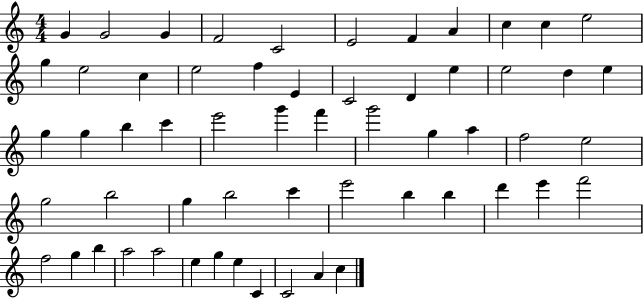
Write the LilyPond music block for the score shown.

{
  \clef treble
  \numericTimeSignature
  \time 4/4
  \key c \major
  g'4 g'2 g'4 | f'2 c'2 | e'2 f'4 a'4 | c''4 c''4 e''2 | \break g''4 e''2 c''4 | e''2 f''4 e'4 | c'2 d'4 e''4 | e''2 d''4 e''4 | \break g''4 g''4 b''4 c'''4 | e'''2 g'''4 f'''4 | g'''2 g''4 a''4 | f''2 e''2 | \break g''2 b''2 | g''4 b''2 c'''4 | e'''2 b''4 b''4 | d'''4 e'''4 f'''2 | \break f''2 g''4 b''4 | a''2 a''2 | e''4 g''4 e''4 c'4 | c'2 a'4 c''4 | \break \bar "|."
}